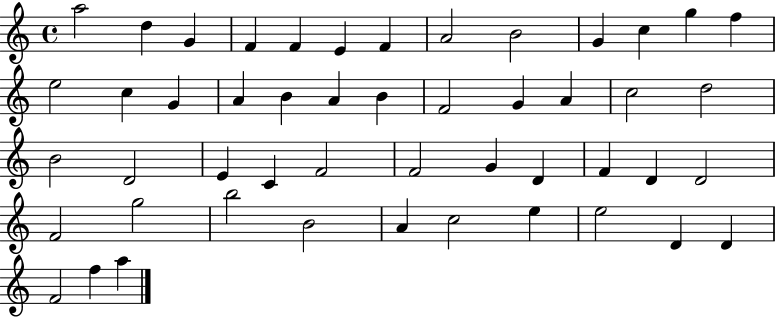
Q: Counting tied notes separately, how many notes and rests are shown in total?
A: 49